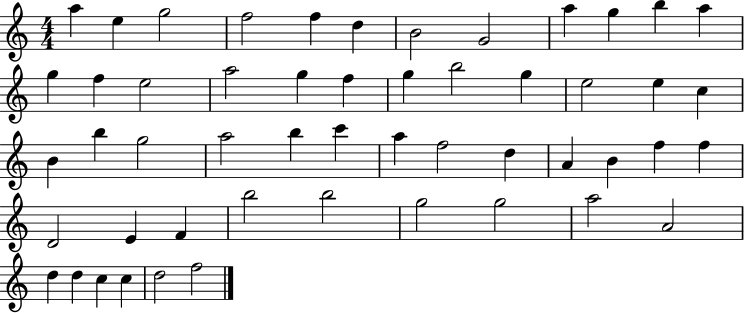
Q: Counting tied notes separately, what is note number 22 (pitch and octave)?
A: E5